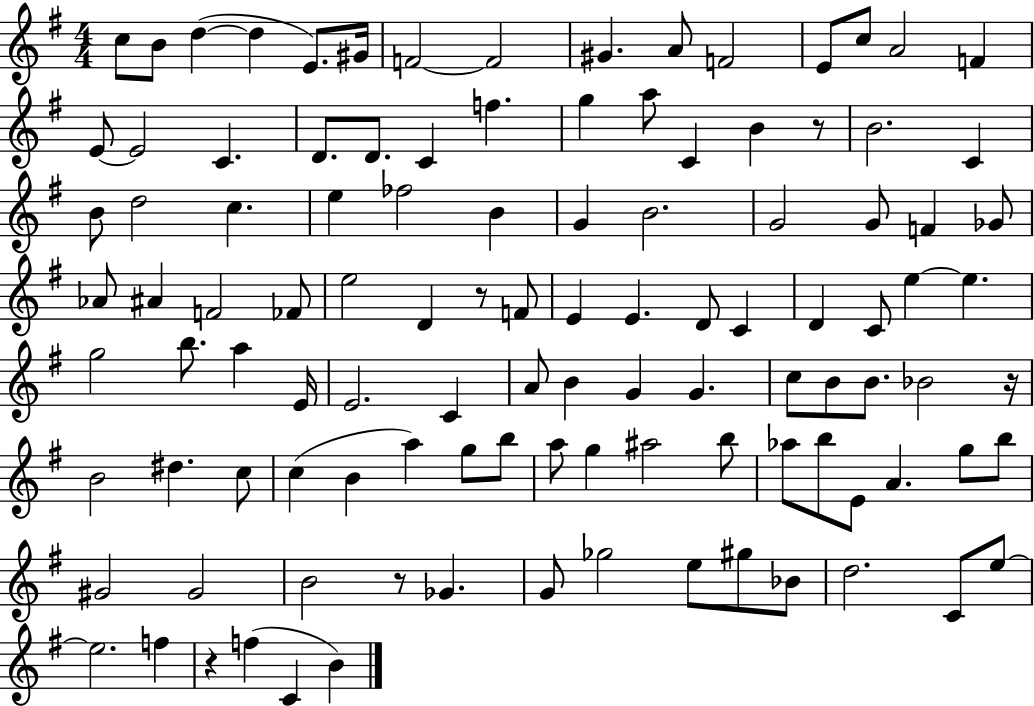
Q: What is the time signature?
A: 4/4